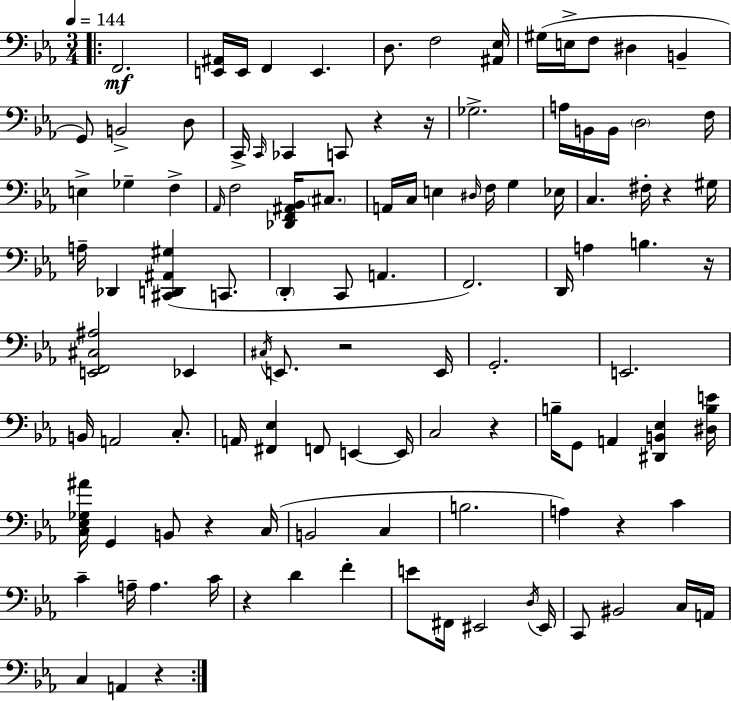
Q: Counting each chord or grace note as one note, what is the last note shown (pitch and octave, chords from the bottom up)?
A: A2